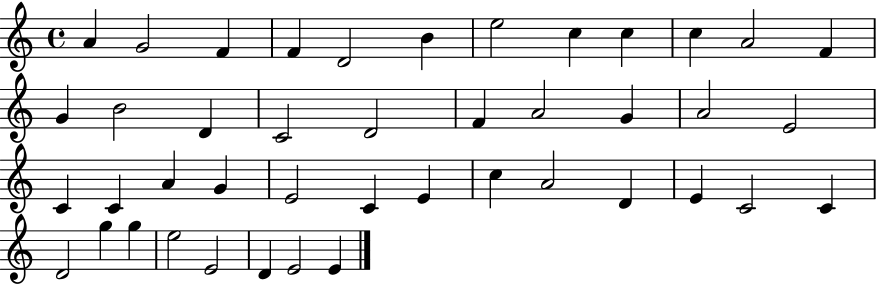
A4/q G4/h F4/q F4/q D4/h B4/q E5/h C5/q C5/q C5/q A4/h F4/q G4/q B4/h D4/q C4/h D4/h F4/q A4/h G4/q A4/h E4/h C4/q C4/q A4/q G4/q E4/h C4/q E4/q C5/q A4/h D4/q E4/q C4/h C4/q D4/h G5/q G5/q E5/h E4/h D4/q E4/h E4/q